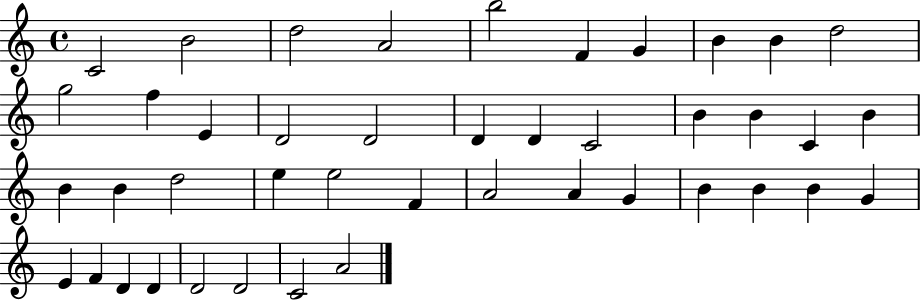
C4/h B4/h D5/h A4/h B5/h F4/q G4/q B4/q B4/q D5/h G5/h F5/q E4/q D4/h D4/h D4/q D4/q C4/h B4/q B4/q C4/q B4/q B4/q B4/q D5/h E5/q E5/h F4/q A4/h A4/q G4/q B4/q B4/q B4/q G4/q E4/q F4/q D4/q D4/q D4/h D4/h C4/h A4/h